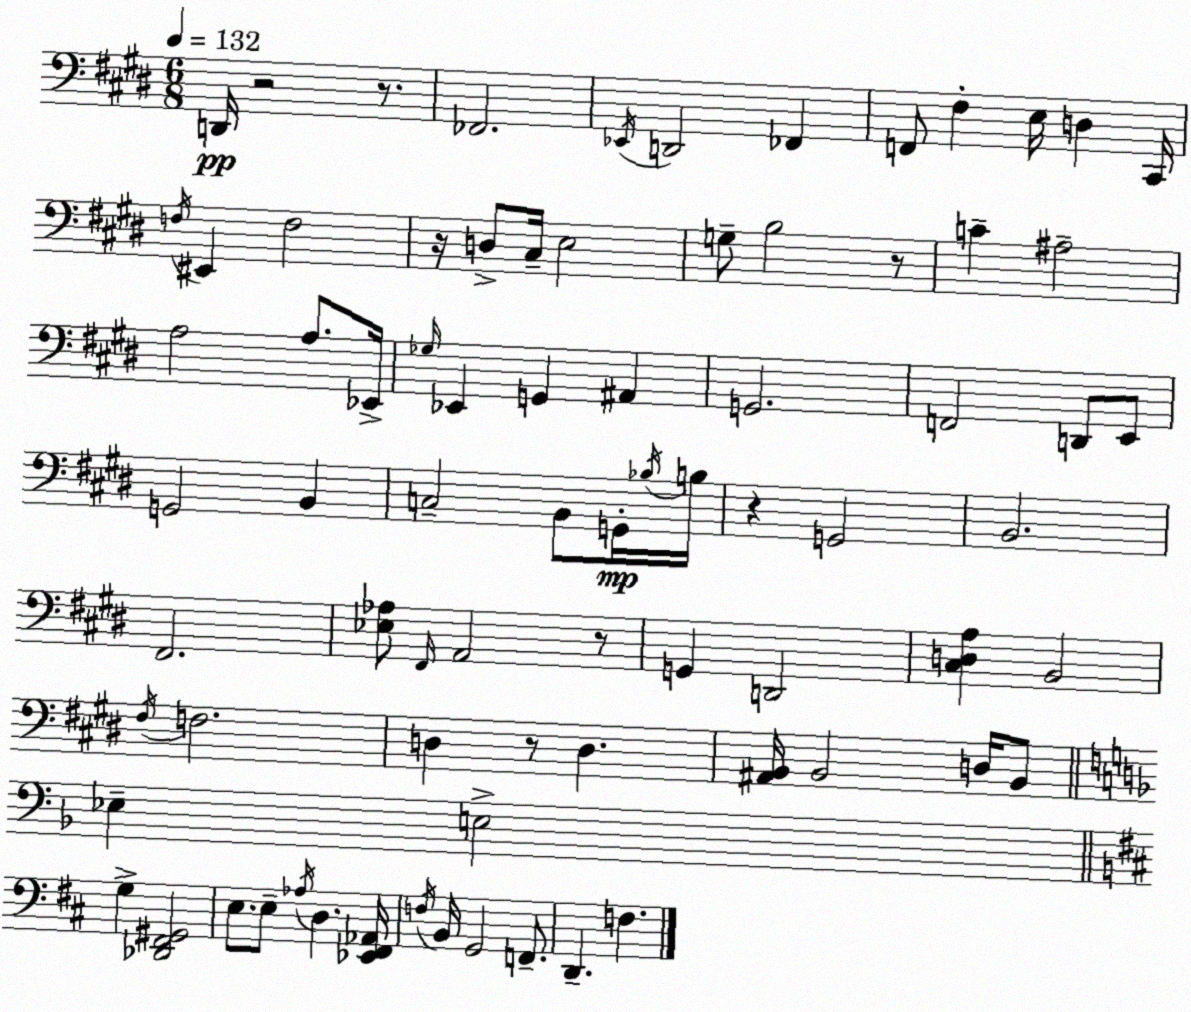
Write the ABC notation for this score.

X:1
T:
M:6/8
L:1/8
Q:1/4=132
K:E clef=bass
!pp!=D,,/2 z4 z3/2 | _F,,6 | {/_E,,/2} =D,,4 _F,,2 | =F,, .^F,2 E,/2 =D,2 C,,/2 |
{/=F,/2} ^E,,2 =F,4 | z/2 !accent!=D, !tenuto!C,/2 E,4 | !tenuto!=G, B,4 z | !tenuto!=C2 !tenuto!^A,4 |
A,4 A,3/2 !accent!_E,,/2 | {_G,/2} _E,,2 =G,,2 ^A,,2 | =G,,6 | =F,,4 =D,, E,, |
=G,,4 B,,2 | !tenuto!=C,4 B,, !mp!.=G,,/2 {/_B,/2} =B,/2 | z2 =G,,4 | B,,6 |
F,,6 | [_E,_A,] {F,,/2} =A,,4 z | =G,,2 =D,,4 | [C,=D,A,]2 B,,4 |
{/F,/2} =F,6 | =D,2 z =D,3 | [^A,,B,,]/2 B,,4 =D,/2 B,, ||
K:F clef=bass
!tenuto!_E,2 !accent!=E,4 ||
K:D clef=bass
!accent!G,2 [_D,,F,,^G,,]4 | E,3/2 !tenuto!E, {/_A,/2} D,3 [_E,,F,,_A,,]/2 | {/=F,/2} B,,/2 G,,4 !tenuto!=F,,3/2 | !tenuto!D,,3 =F,3 |]